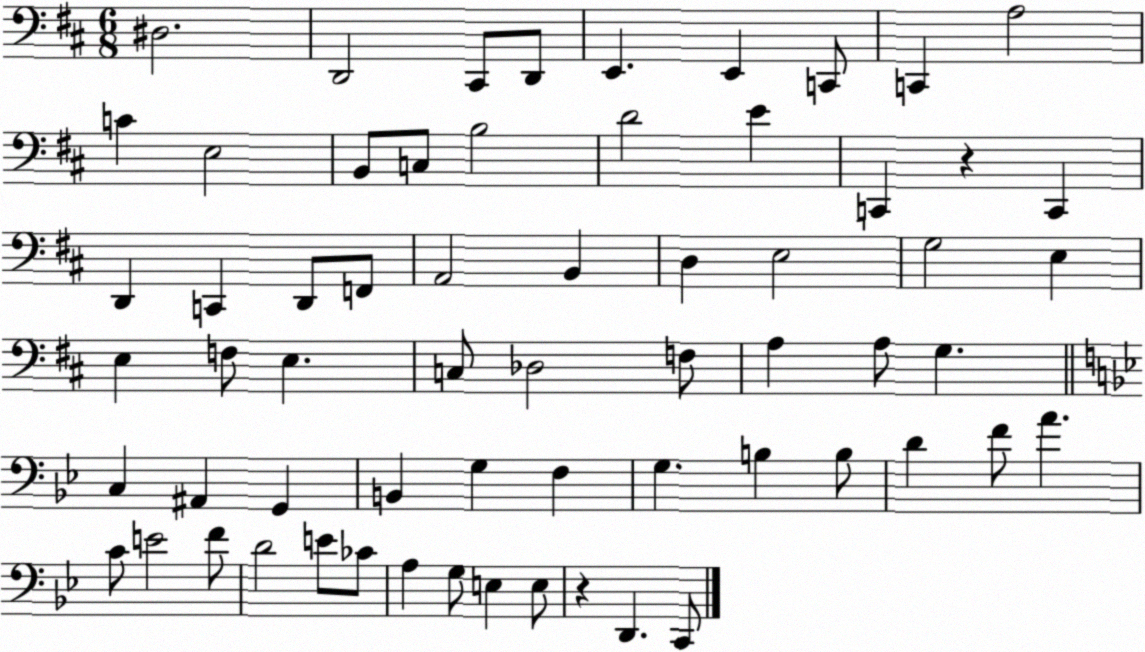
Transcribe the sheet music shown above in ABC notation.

X:1
T:
M:6/8
L:1/8
K:D clef=bass
^D,6 | D,,4 C,, D,, | E,,3 E,,2 =C,, | =C,,2 A,4 |
=C2 E,4 | B,, =C, B,4 | D4 E2 | =C,,2 z2 =C,,2 |
D,,2 =C,,2 D,, =F,, | A,,4 B,,2 | D,2 E,4 | G,4 E,2 |
E,2 =F, E,3 | =C, _D,4 =F, | A,2 A, G,3 ||
K:Gm clef=bass
C,2 ^A,,2 G,,2 | =B,,2 G,2 F,2 | G,3 =B,2 =B, | D2 F A3 |
C =E4 F | D4 =E _C | A,2 G, =E,2 =E, | z2 D,,3 C,, |]